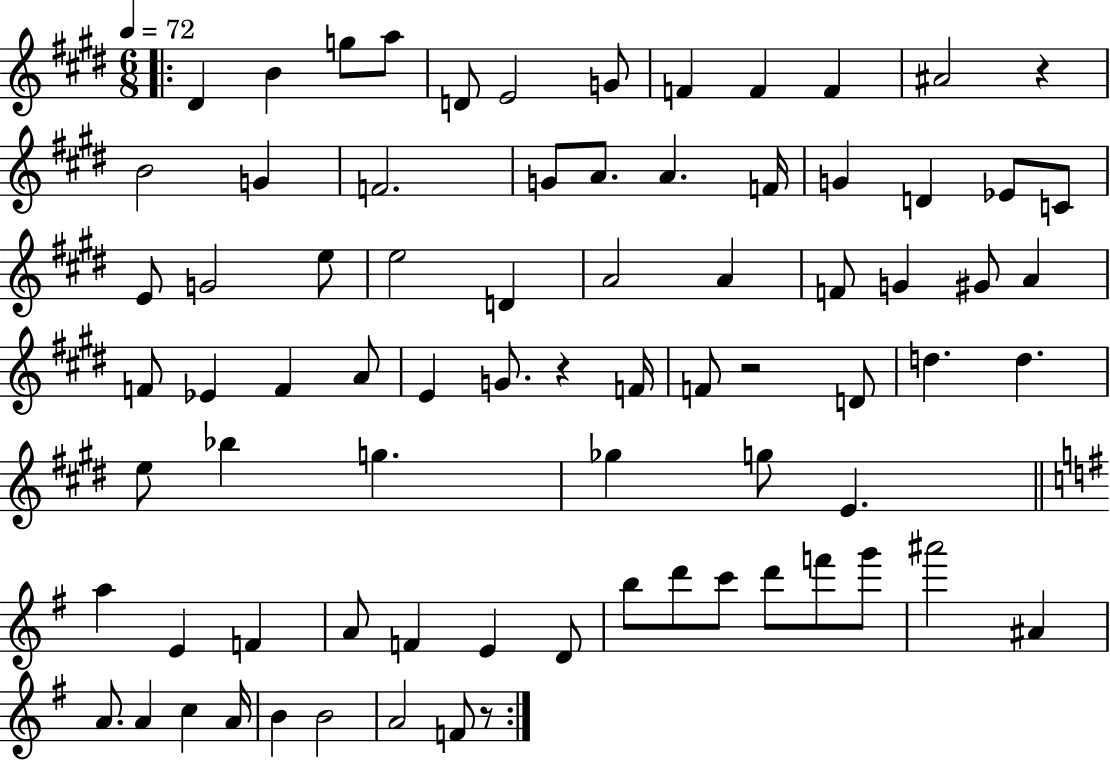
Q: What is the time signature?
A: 6/8